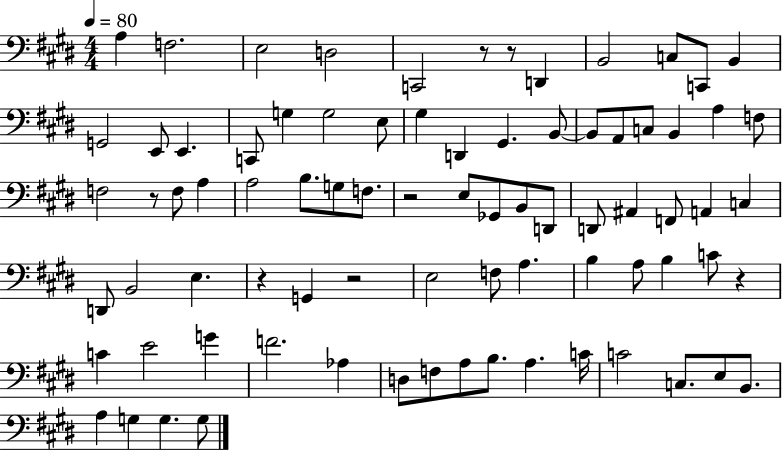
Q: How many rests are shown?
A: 7